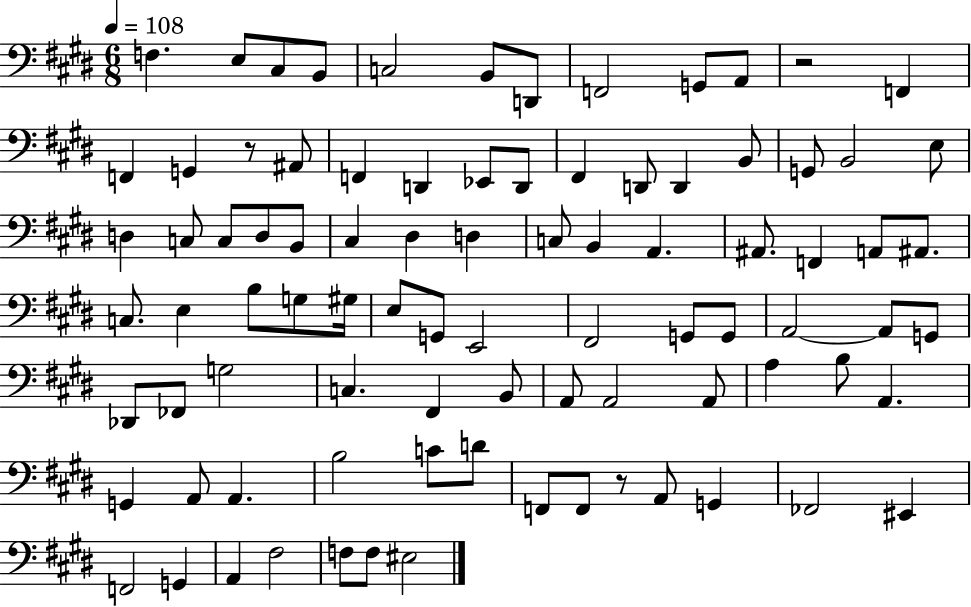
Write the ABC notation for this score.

X:1
T:
M:6/8
L:1/8
Q:1/4=108
K:E clef=bass
=F,3 E, C, B,, | =C,4 B,, =D,, | =F,,4 =G,, A,, | z4 =F,,2 |
=F,,2 =G,,2 z ^A,, | =F,,2 =D,,2 _E,, =D,, | F,,2 =D,, =D,,2 B,, | =G,, B,,4 E, |
=D,2 =C, =C, =D, B,, | C,2 D,2 =D,2 | =C, B,,2 A,,3 | ^A,,3/2 =F,,2 =A,, ^A,,3/2 |
=C,3/2 E,2 B, =G, ^G,/2 | E, =G,, E,,4 | F,,4 =G,, =G,, | A,,4- A,, =G,, |
_D,, _F,, =G,4 | =C,3 F,,2 B,, | A,, A,,4 A,, | A,2 B, A,,3 |
=G,,2 A,, A,,3 | B,4 =C =D | =F,, =F,, z A,, =G,,2 | _F,,4 ^E,,2 |
=F,,4 =G,,2 | A,,2 F,4 | =F, =F, ^E,4 |]